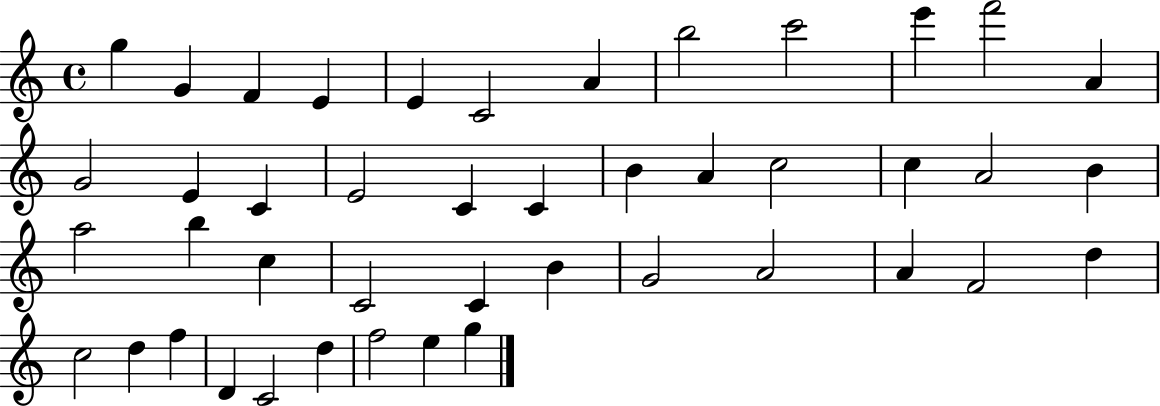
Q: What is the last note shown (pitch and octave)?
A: G5